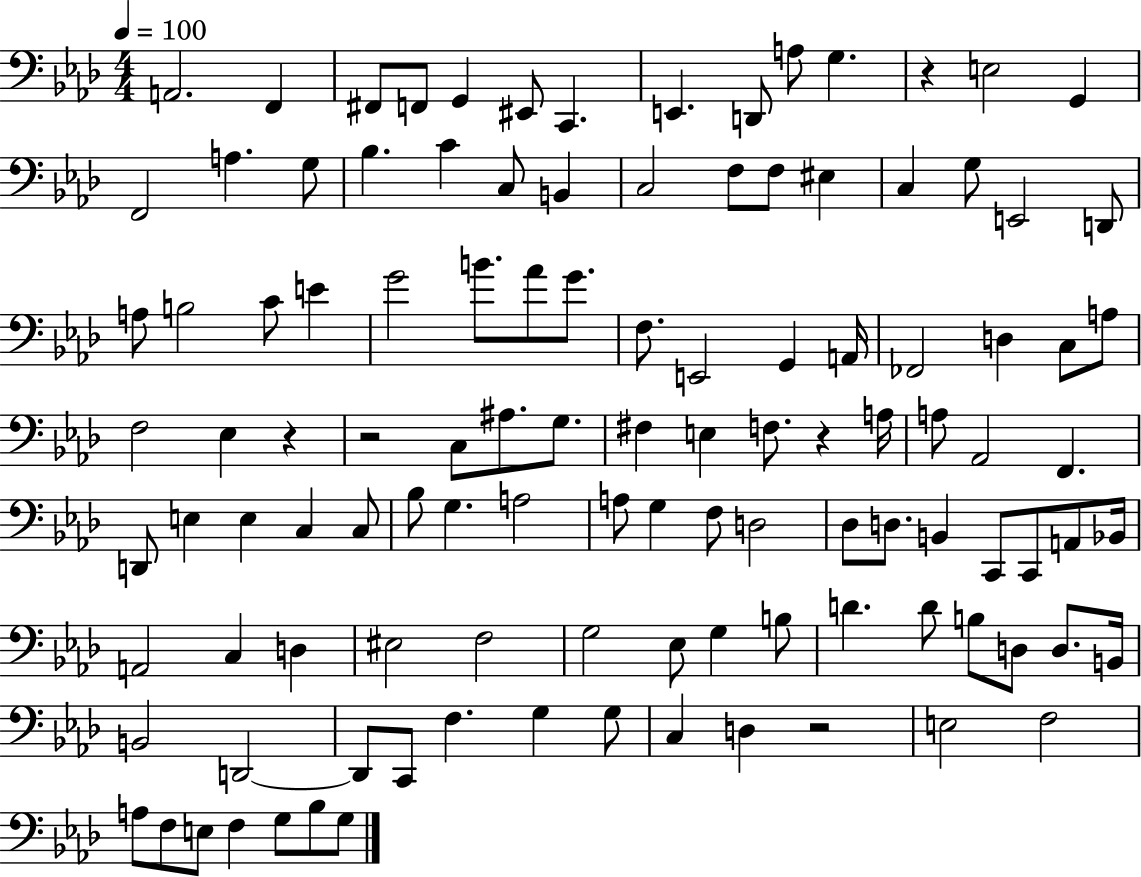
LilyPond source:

{
  \clef bass
  \numericTimeSignature
  \time 4/4
  \key aes \major
  \tempo 4 = 100
  a,2. f,4 | fis,8 f,8 g,4 eis,8 c,4. | e,4. d,8 a8 g4. | r4 e2 g,4 | \break f,2 a4. g8 | bes4. c'4 c8 b,4 | c2 f8 f8 eis4 | c4 g8 e,2 d,8 | \break a8 b2 c'8 e'4 | g'2 b'8. aes'8 g'8. | f8. e,2 g,4 a,16 | fes,2 d4 c8 a8 | \break f2 ees4 r4 | r2 c8 ais8. g8. | fis4 e4 f8. r4 a16 | a8 aes,2 f,4. | \break d,8 e4 e4 c4 c8 | bes8 g4. a2 | a8 g4 f8 d2 | des8 d8. b,4 c,8 c,8 a,8 bes,16 | \break a,2 c4 d4 | eis2 f2 | g2 ees8 g4 b8 | d'4. d'8 b8 d8 d8. b,16 | \break b,2 d,2~ | d,8 c,8 f4. g4 g8 | c4 d4 r2 | e2 f2 | \break a8 f8 e8 f4 g8 bes8 g8 | \bar "|."
}